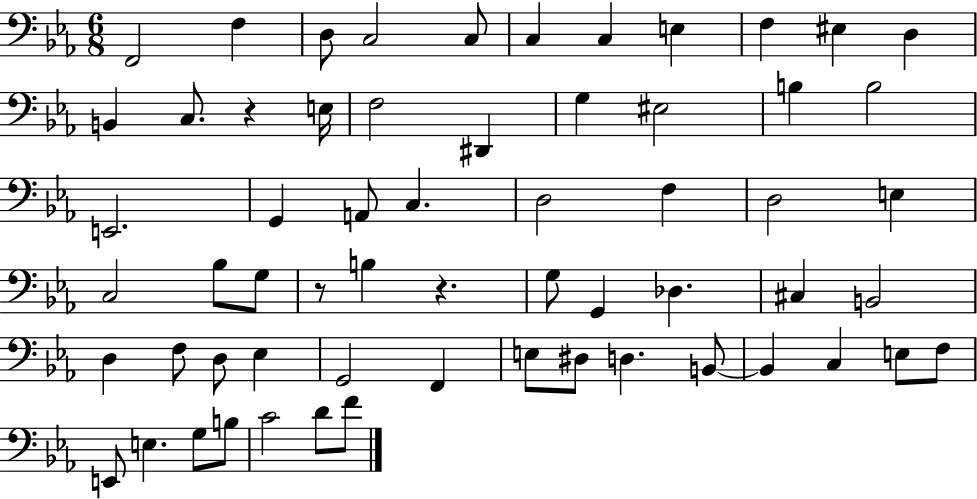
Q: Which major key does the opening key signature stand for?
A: Eb major